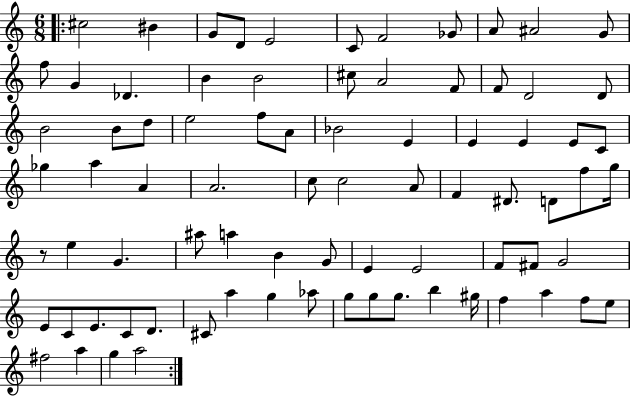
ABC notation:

X:1
T:
M:6/8
L:1/8
K:C
|: ^c4 ^B2 | G D E4 | C F4 _G | A ^A4 G |
f G2 _D3 | B2 B4 | ^c A4 F | F D4 D |
B4 B d | e4 f A | _B4 E2 | E2 E2 E C |
_g2 a2 A2 | A6 | c c4 A | F2 ^D3/2 =D f g/2 |
z e2 G3 | ^a =a2 B2 G | E2 E4 | F ^F G4 |
E C E3/2 C D3/2 | ^C a2 g2 _a | g g g3/2 b2 ^g/2 | f2 a2 f e |
^f4 a2 | g2 a4 :|